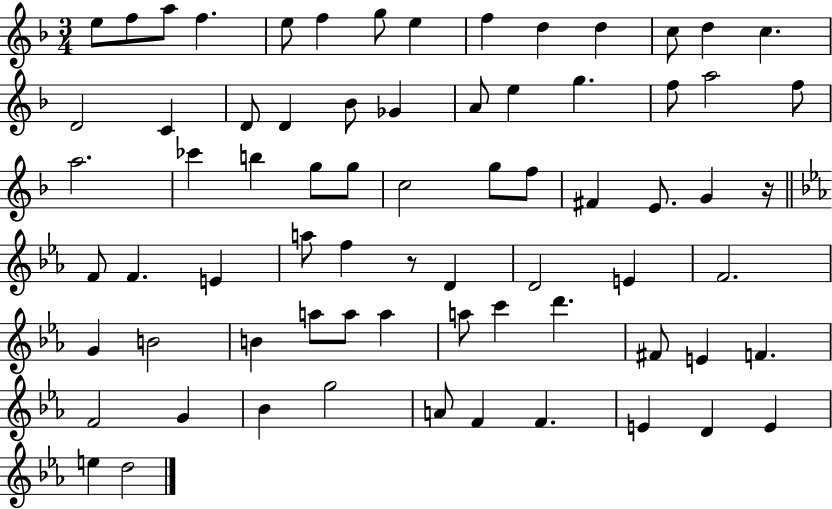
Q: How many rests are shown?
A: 2